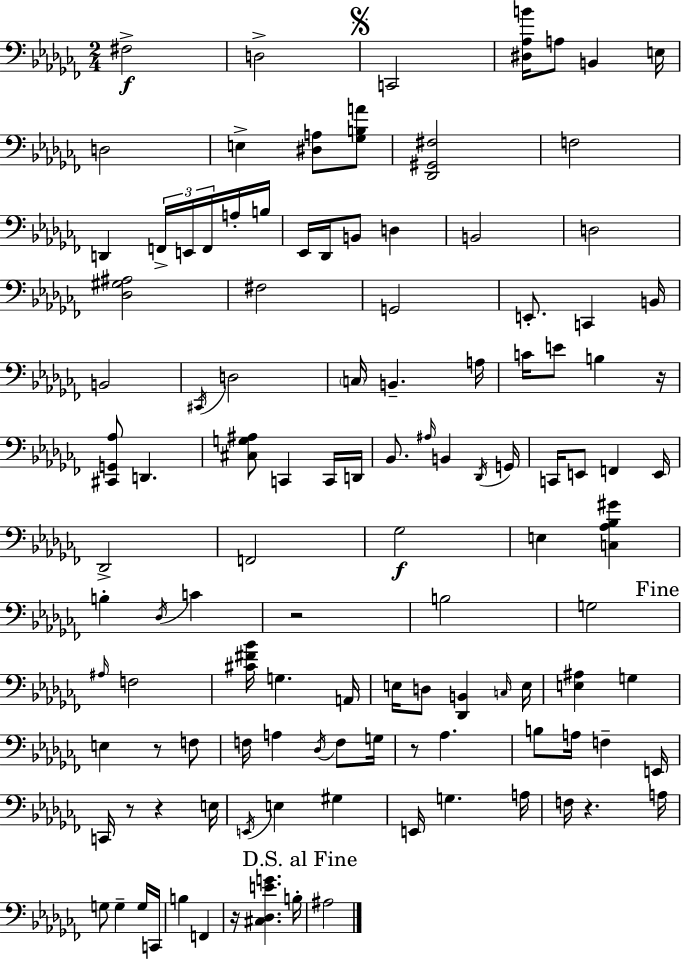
X:1
T:
M:2/4
L:1/8
K:Abm clef=bass
!f!!accent!^F,4 | !accent!=D,4 !segno!| =C,,4 | [^D,A,=B]/2 =A, =B,,2 =E,/2 |
=D,4 | !accent!=E,2 [^D,=A,] [G,=B,=A] | [D,,^G,,^F,]4 | =F,4 |
=D,,2 (3!accent!=F,,/2 =E,,/2 =F,,/2 .=A,/2 =B,/2 | E,,/2 D,,/2 =B,, =D,2 | =B,,4 | =D,4 |
[D,^G,^A,]4 | ^F,4 | =G,,4 | .=E,,3/2 =C,,2 =B,,/2 |
=B,,4 | {/^C,,/2} =D,4 | =C,/2 !tenuto!=B,,3 =A,/2 | =C/2 =E =B,2 z/2 |
[^C,,=G,,A,] =D,,3 | [^C,=G,^A,] =C,,2 =C,,/2 =D,,/2 | B,,3/2 {^A,/2} =B,,2 {/D,,/2} =G,,/2 | =C,,/2 =E,, =F,,2 =E,,/2 |
!accent!D,,4 | =F,,4 | !f!G,4 | =E,2 [=C,A,B,^G]2 |
.=B,2 {/D,/2} =C2 | z4 | =B,4 | =G,4 "^Fine"|
{^A,/2} =F,4 | [^C^FB]/2 =G,3 =A,,/2 | =E,/2 =D, [_D,,=B,,]2 {=C,/2} =E,/2 | [=E,^A,]2 =G,2 |
=E,2 z =F, | =F,/2 =A,2 {/D,/2} =F, =G,/2 | z A,3 | =B, =A,/2 !tenuto!=F,2 =E,,/2 |
=C,,/2 z z2 =E,/2 | {/=E,,/2} =E,2 ^G,2 | =E,,/2 =G,3 =A,/2 | =F,/2 z3 =A,/2 |
=G, !tenuto!=G,2 =G,/2 =C,,/2 | =B,2 =F,,2 | z/2 [^C,D,=E=G]3 .=B,/2 | ^A,4 "^D.S. al Fine"|]